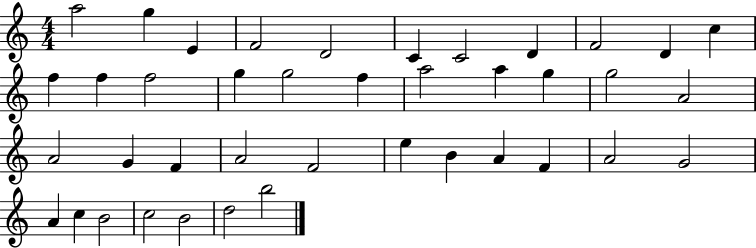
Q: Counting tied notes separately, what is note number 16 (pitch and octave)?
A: G5